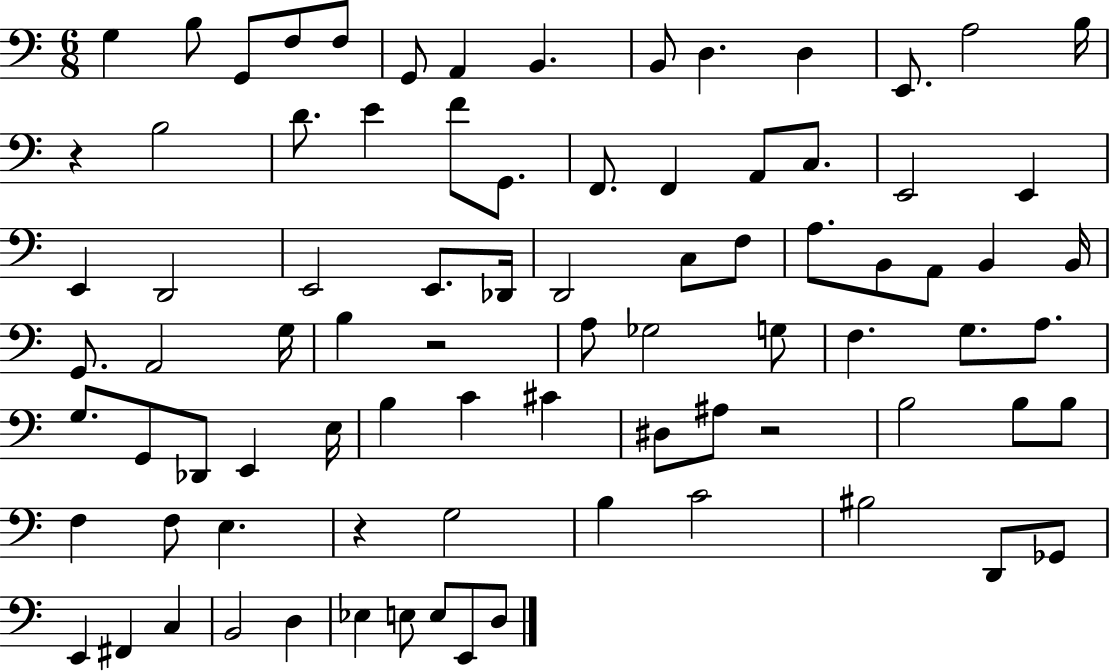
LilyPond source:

{
  \clef bass
  \numericTimeSignature
  \time 6/8
  \key c \major
  g4 b8 g,8 f8 f8 | g,8 a,4 b,4. | b,8 d4. d4 | e,8. a2 b16 | \break r4 b2 | d'8. e'4 f'8 g,8. | f,8. f,4 a,8 c8. | e,2 e,4 | \break e,4 d,2 | e,2 e,8. des,16 | d,2 c8 f8 | a8. b,8 a,8 b,4 b,16 | \break g,8. a,2 g16 | b4 r2 | a8 ges2 g8 | f4. g8. a8. | \break g8. g,8 des,8 e,4 e16 | b4 c'4 cis'4 | dis8 ais8 r2 | b2 b8 b8 | \break f4 f8 e4. | r4 g2 | b4 c'2 | bis2 d,8 ges,8 | \break e,4 fis,4 c4 | b,2 d4 | ees4 e8 e8 e,8 d8 | \bar "|."
}